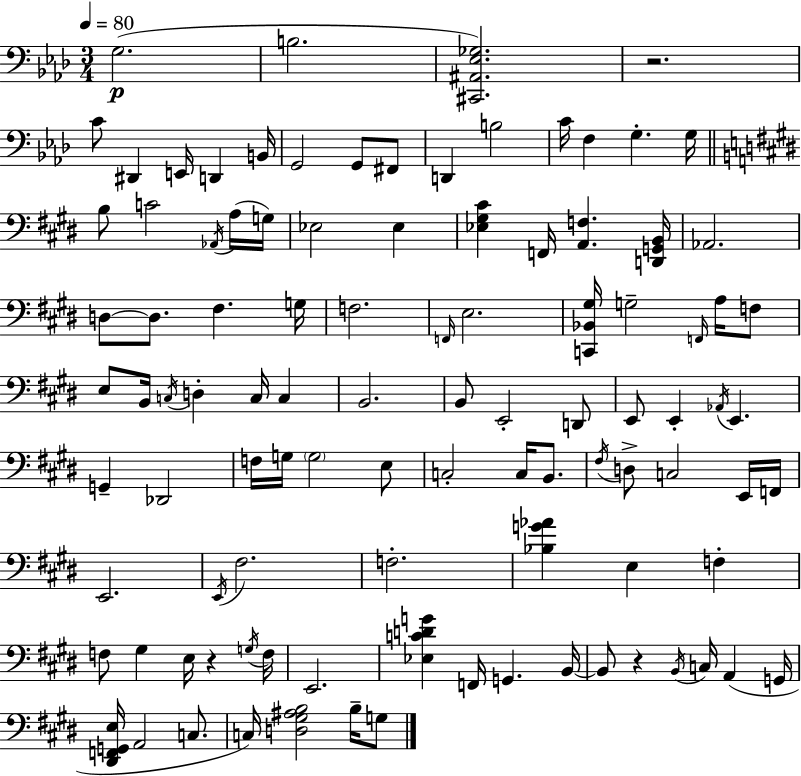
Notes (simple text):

G3/h. B3/h. [C#2,A#2,Eb3,Gb3]/h. R/h. C4/e D#2/q E2/s D2/q B2/s G2/h G2/e F#2/e D2/q B3/h C4/s F3/q G3/q. G3/s B3/e C4/h {Ab2/s} A3/s G3/s Eb3/h Eb3/q [Eb3,G#3,C#4]/q F2/s [A2,F3]/q. [D2,G2,B2]/s Ab2/h. D3/e D3/e. F#3/q. G3/s F3/h. {F2/s} E3/h. [C2,Bb2,G#3]/s G3/h {F2/s} A3/s F3/e E3/e B2/s {C3/s} D3/q C3/s C3/q B2/h. B2/e E2/h D2/e E2/e E2/q {Ab2/s} E2/q. G2/q Db2/h F3/s G3/s G3/h E3/e C3/h C3/s B2/e. {F#3/s} D3/e C3/h E2/s F2/s E2/h. {E2/s} F#3/h. F3/h. [Bb3,G4,Ab4]/q E3/q F3/q F3/e G#3/q E3/s R/q {G3/s} F3/s E2/h. [Eb3,C4,D4,G4]/q F2/s G2/q. B2/s B2/e R/q {B2/s} C3/s A2/q G2/s [D#2,F2,G2,E3]/s A2/h C3/e. C3/s [D3,G#3,A#3,B3]/h B3/s G3/e